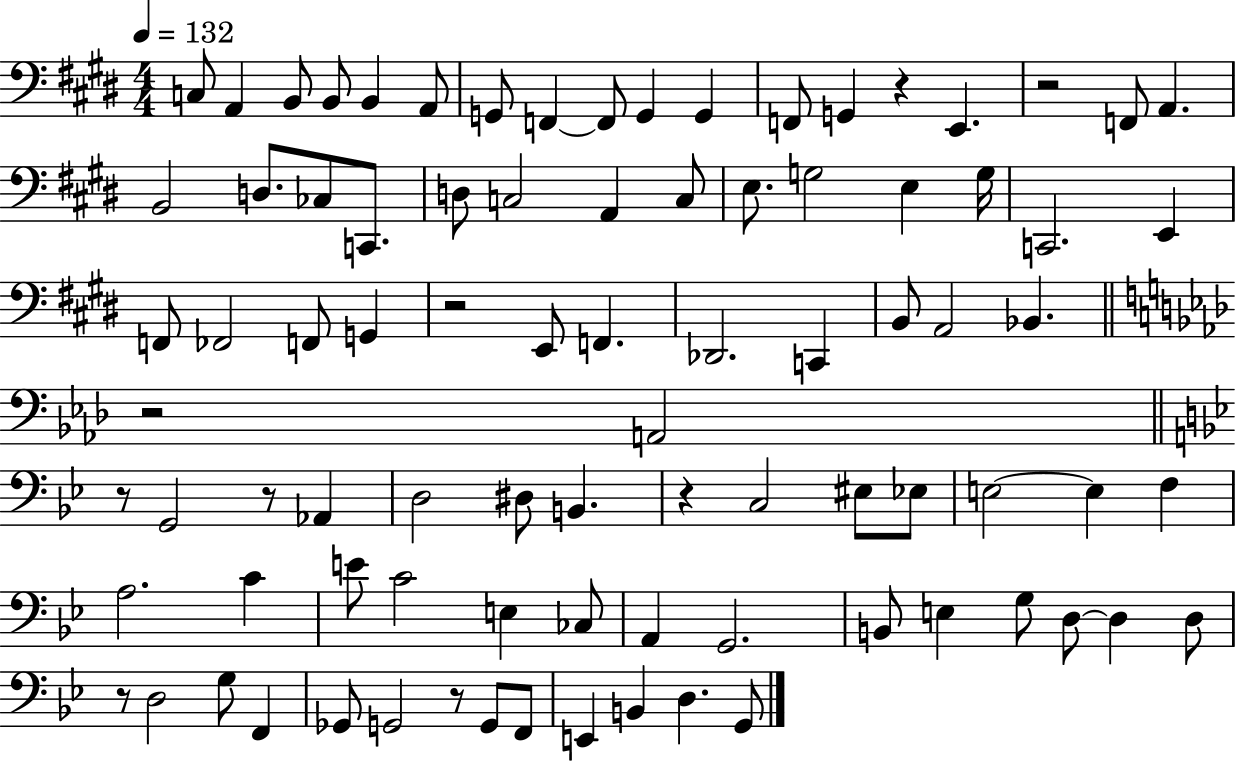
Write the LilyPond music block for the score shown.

{
  \clef bass
  \numericTimeSignature
  \time 4/4
  \key e \major
  \tempo 4 = 132
  c8 a,4 b,8 b,8 b,4 a,8 | g,8 f,4~ f,8 g,4 g,4 | f,8 g,4 r4 e,4. | r2 f,8 a,4. | \break b,2 d8. ces8 c,8. | d8 c2 a,4 c8 | e8. g2 e4 g16 | c,2. e,4 | \break f,8 fes,2 f,8 g,4 | r2 e,8 f,4. | des,2. c,4 | b,8 a,2 bes,4. | \break \bar "||" \break \key f \minor r2 a,2 | \bar "||" \break \key g \minor r8 g,2 r8 aes,4 | d2 dis8 b,4. | r4 c2 eis8 ees8 | e2~ e4 f4 | \break a2. c'4 | e'8 c'2 e4 ces8 | a,4 g,2. | b,8 e4 g8 d8~ d4 d8 | \break r8 d2 g8 f,4 | ges,8 g,2 r8 g,8 f,8 | e,4 b,4 d4. g,8 | \bar "|."
}